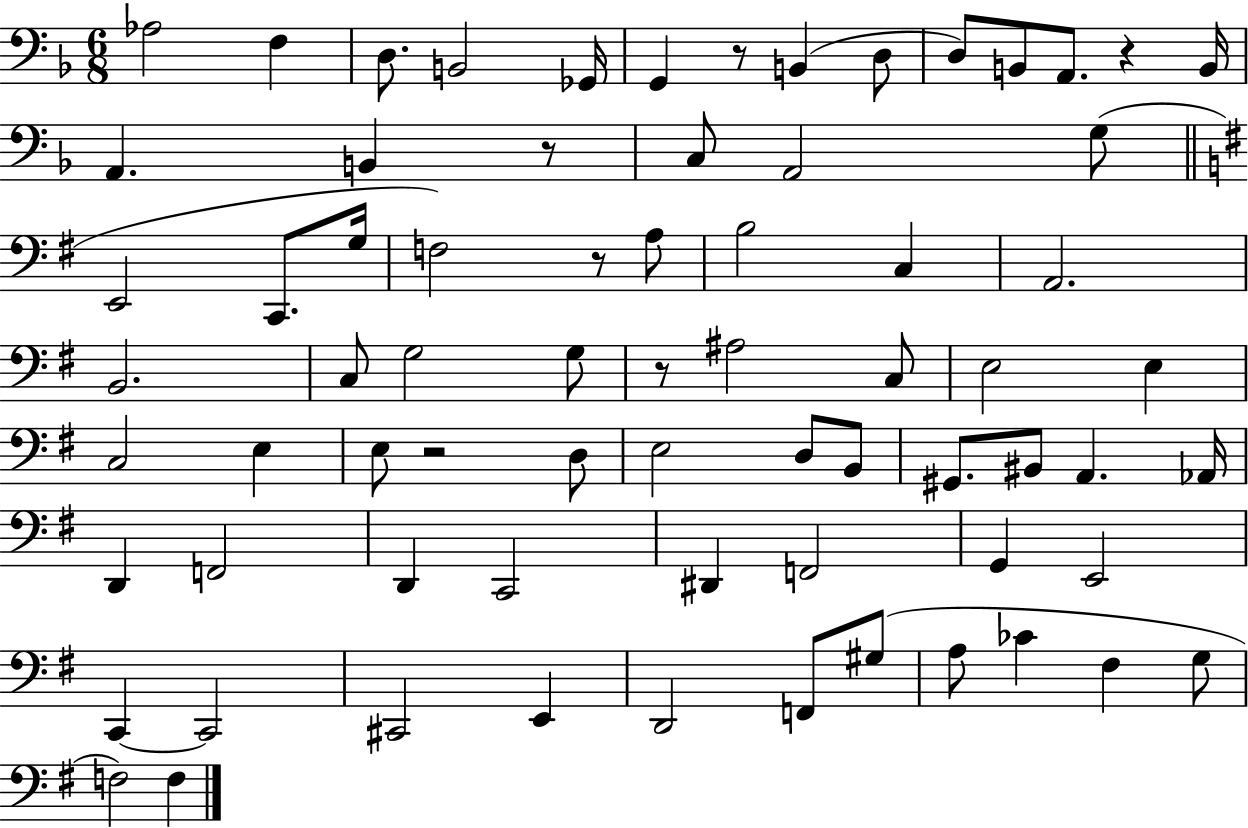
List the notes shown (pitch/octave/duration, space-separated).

Ab3/h F3/q D3/e. B2/h Gb2/s G2/q R/e B2/q D3/e D3/e B2/e A2/e. R/q B2/s A2/q. B2/q R/e C3/e A2/h G3/e E2/h C2/e. G3/s F3/h R/e A3/e B3/h C3/q A2/h. B2/h. C3/e G3/h G3/e R/e A#3/h C3/e E3/h E3/q C3/h E3/q E3/e R/h D3/e E3/h D3/e B2/e G#2/e. B#2/e A2/q. Ab2/s D2/q F2/h D2/q C2/h D#2/q F2/h G2/q E2/h C2/q C2/h C#2/h E2/q D2/h F2/e G#3/e A3/e Cb4/q F#3/q G3/e F3/h F3/q